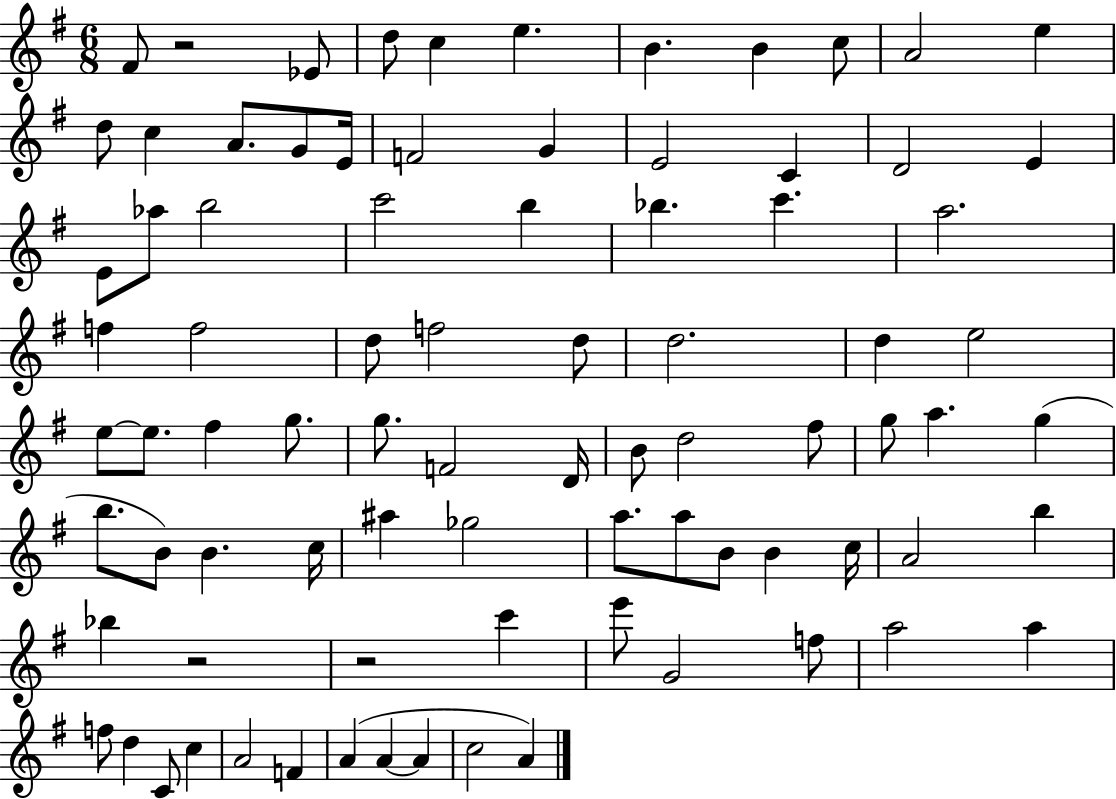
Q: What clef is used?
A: treble